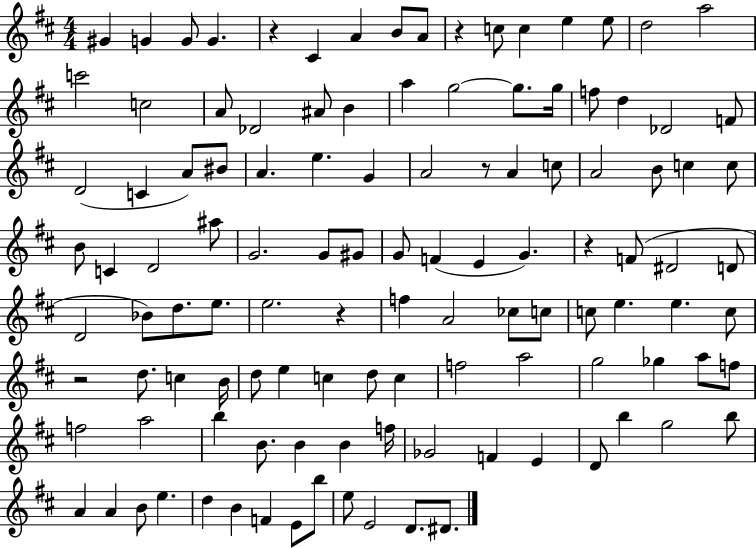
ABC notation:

X:1
T:
M:4/4
L:1/8
K:D
^G2 =G2 =G =G3 | z2 C2 A2 B A | z2 =c =c2 e2 e | d4 a4 |
=c'4 =c4 | A _D4 ^A B2 | a2 g4- g3/2 g/2 | =f d2 _D4 =F |
(D4 =C2 A) ^B | A3 e3 G2 | A4 z A2 =c | A4 B =c2 =c |
B =C2 D4 ^a | G6 G ^G | G (=F2 E2 G3) | z2 (=F ^D4 =D |
D4 _B) d3/2 e3/2 | e6 z2 | =f2 A4 _c =c | =c e3 e3 =c |
z4 d3/2 =c2 B/2 | d e2 =c2 d =c2 | =f4 a4 | g4 _g2 a =f |
=f4 a4 | b2 B3/2 B2 B2 =f/2 | _G4 =F2 E2 | D b2 g4 b |
A2 A2 B e3 | d2 B2 =F2 E b | e E4 D3/2 ^D3/2 |]